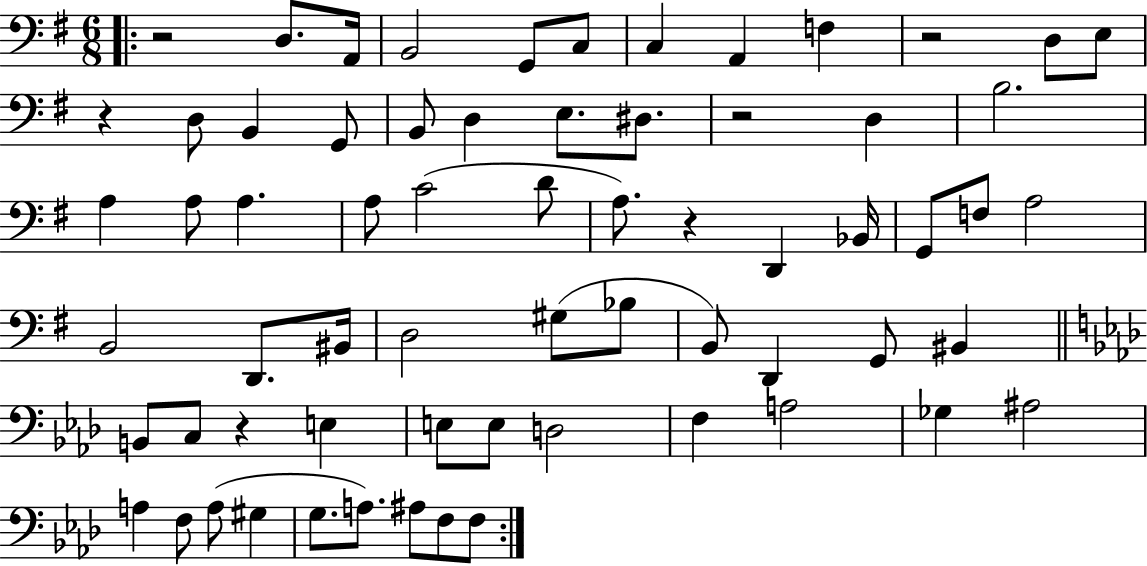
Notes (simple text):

R/h D3/e. A2/s B2/h G2/e C3/e C3/q A2/q F3/q R/h D3/e E3/e R/q D3/e B2/q G2/e B2/e D3/q E3/e. D#3/e. R/h D3/q B3/h. A3/q A3/e A3/q. A3/e C4/h D4/e A3/e. R/q D2/q Bb2/s G2/e F3/e A3/h B2/h D2/e. B#2/s D3/h G#3/e Bb3/e B2/e D2/q G2/e B#2/q B2/e C3/e R/q E3/q E3/e E3/e D3/h F3/q A3/h Gb3/q A#3/h A3/q F3/e A3/e G#3/q G3/e. A3/e. A#3/e F3/e F3/e